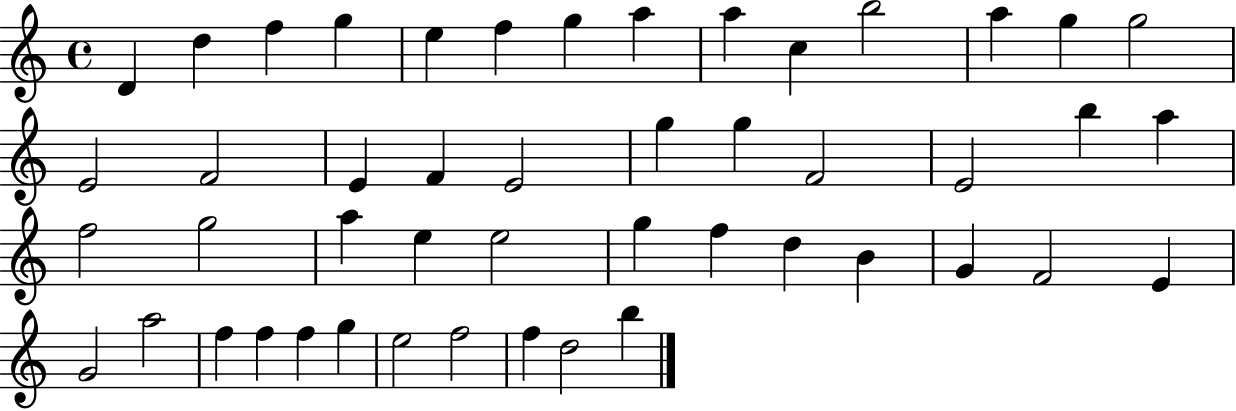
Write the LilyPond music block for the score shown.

{
  \clef treble
  \time 4/4
  \defaultTimeSignature
  \key c \major
  d'4 d''4 f''4 g''4 | e''4 f''4 g''4 a''4 | a''4 c''4 b''2 | a''4 g''4 g''2 | \break e'2 f'2 | e'4 f'4 e'2 | g''4 g''4 f'2 | e'2 b''4 a''4 | \break f''2 g''2 | a''4 e''4 e''2 | g''4 f''4 d''4 b'4 | g'4 f'2 e'4 | \break g'2 a''2 | f''4 f''4 f''4 g''4 | e''2 f''2 | f''4 d''2 b''4 | \break \bar "|."
}